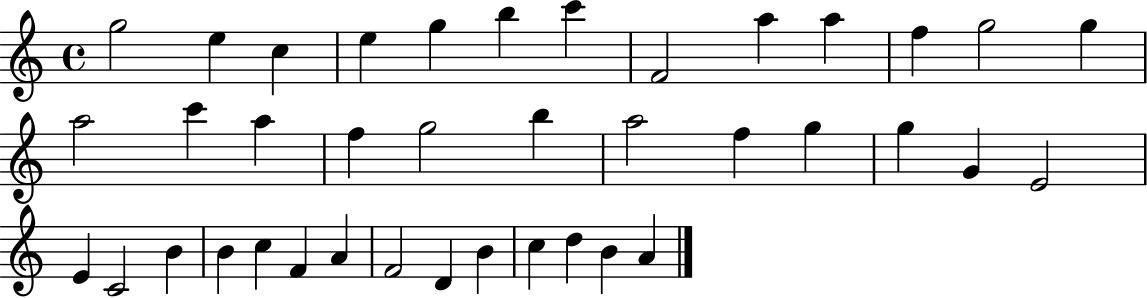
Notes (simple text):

G5/h E5/q C5/q E5/q G5/q B5/q C6/q F4/h A5/q A5/q F5/q G5/h G5/q A5/h C6/q A5/q F5/q G5/h B5/q A5/h F5/q G5/q G5/q G4/q E4/h E4/q C4/h B4/q B4/q C5/q F4/q A4/q F4/h D4/q B4/q C5/q D5/q B4/q A4/q